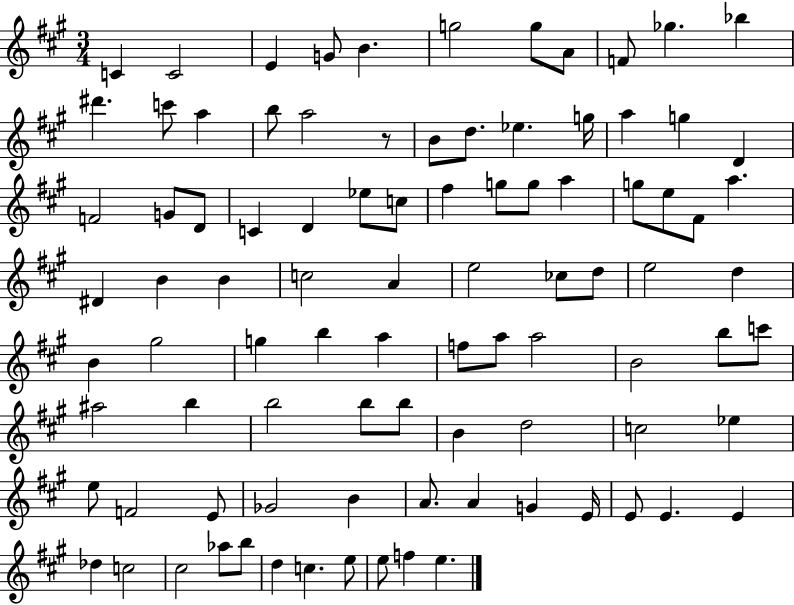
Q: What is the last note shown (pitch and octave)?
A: E5